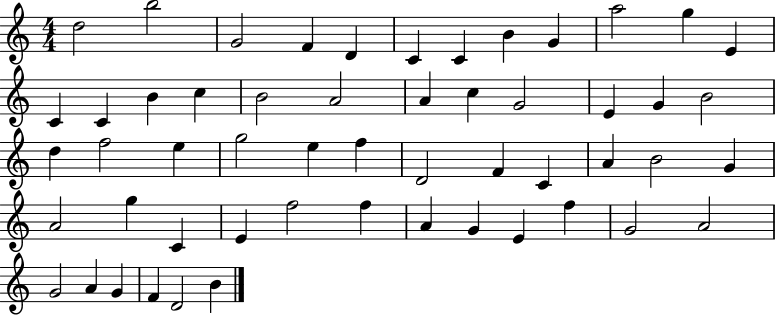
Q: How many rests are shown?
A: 0